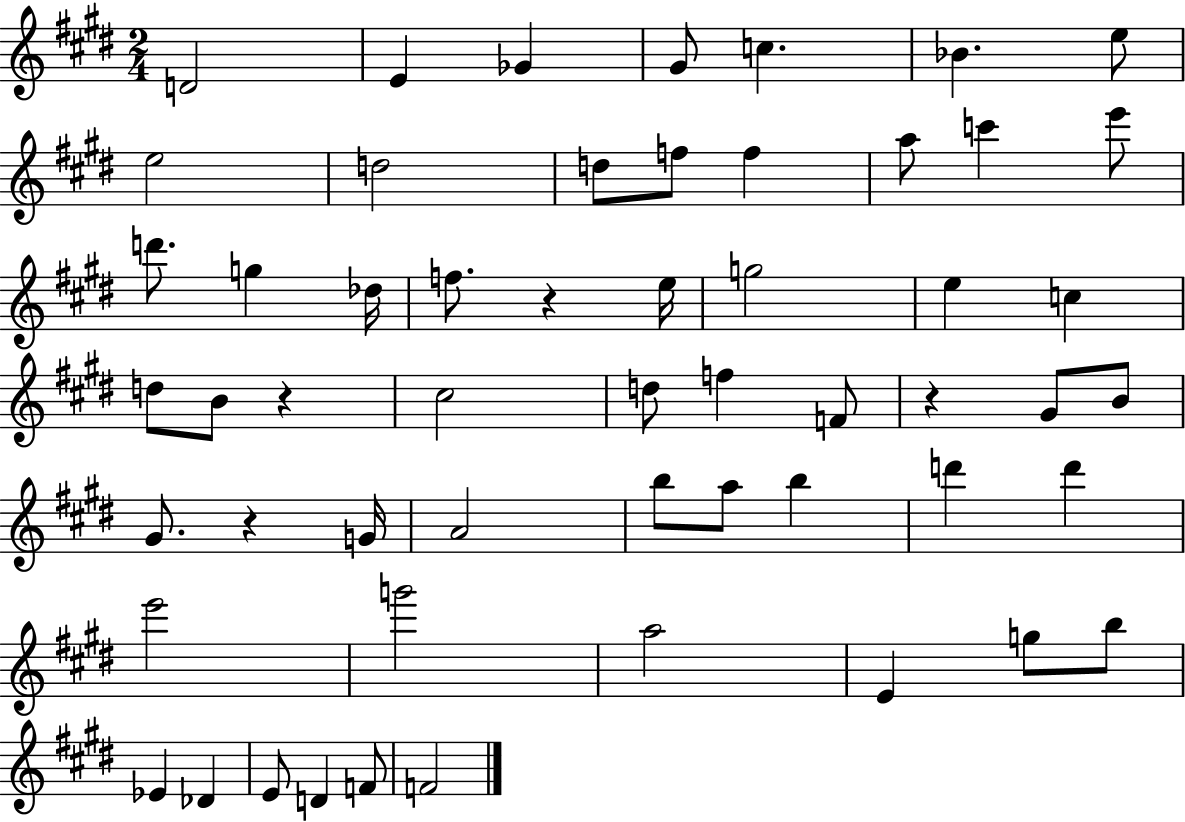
{
  \clef treble
  \numericTimeSignature
  \time 2/4
  \key e \major
  d'2 | e'4 ges'4 | gis'8 c''4. | bes'4. e''8 | \break e''2 | d''2 | d''8 f''8 f''4 | a''8 c'''4 e'''8 | \break d'''8. g''4 des''16 | f''8. r4 e''16 | g''2 | e''4 c''4 | \break d''8 b'8 r4 | cis''2 | d''8 f''4 f'8 | r4 gis'8 b'8 | \break gis'8. r4 g'16 | a'2 | b''8 a''8 b''4 | d'''4 d'''4 | \break e'''2 | g'''2 | a''2 | e'4 g''8 b''8 | \break ees'4 des'4 | e'8 d'4 f'8 | f'2 | \bar "|."
}